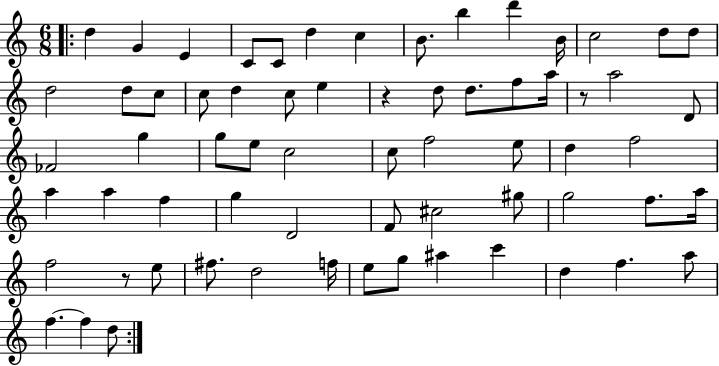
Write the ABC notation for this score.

X:1
T:
M:6/8
L:1/8
K:C
|: d2 G2 E2 | C C d2 c2 | B3/2 b2 d'2 B/2 | c4 d d |
d4 d c | c d2 c e2 | z2 d d3/2 f a/2 | z a4 D |
_F4 g2 | g e c4 | c f4 e | d2 f4 |
a2 a2 f2 | g2 D4 | F ^c4 ^g | g4 f3/2 a/2 |
f4 z e | ^f3/2 d4 =f/2 | e g ^a2 c'2 | d2 f3 a |
f3- f2 d :|